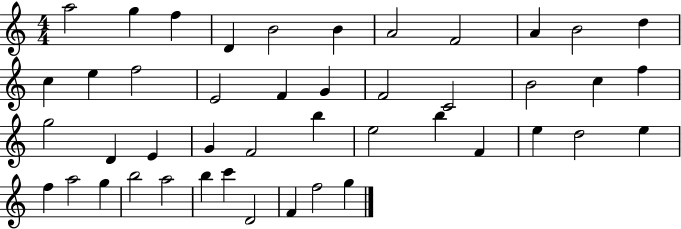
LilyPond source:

{
  \clef treble
  \numericTimeSignature
  \time 4/4
  \key c \major
  a''2 g''4 f''4 | d'4 b'2 b'4 | a'2 f'2 | a'4 b'2 d''4 | \break c''4 e''4 f''2 | e'2 f'4 g'4 | f'2 c'2 | b'2 c''4 f''4 | \break g''2 d'4 e'4 | g'4 f'2 b''4 | e''2 b''4 f'4 | e''4 d''2 e''4 | \break f''4 a''2 g''4 | b''2 a''2 | b''4 c'''4 d'2 | f'4 f''2 g''4 | \break \bar "|."
}